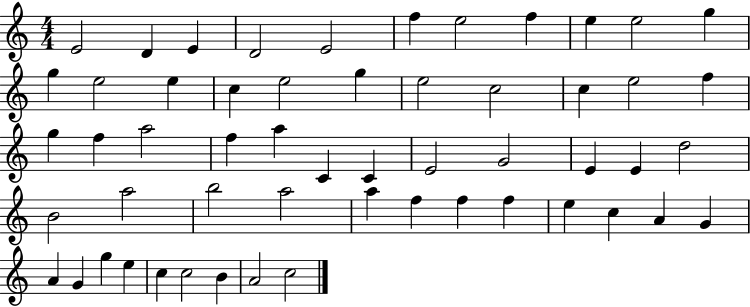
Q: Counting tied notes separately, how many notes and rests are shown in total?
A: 55